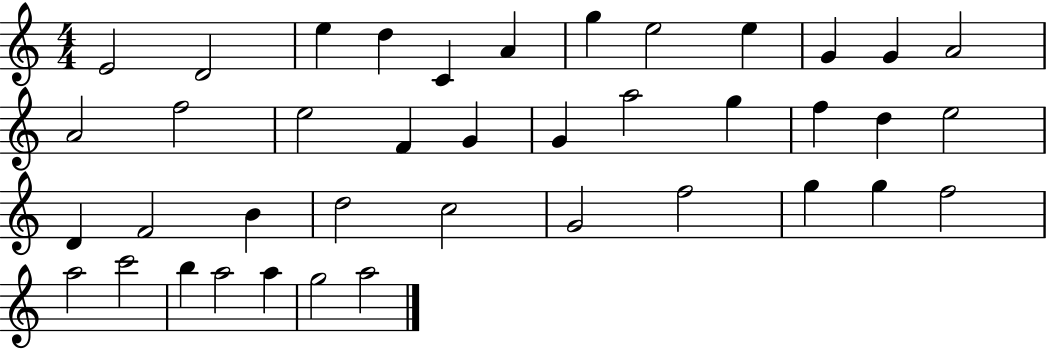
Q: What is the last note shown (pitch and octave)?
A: A5